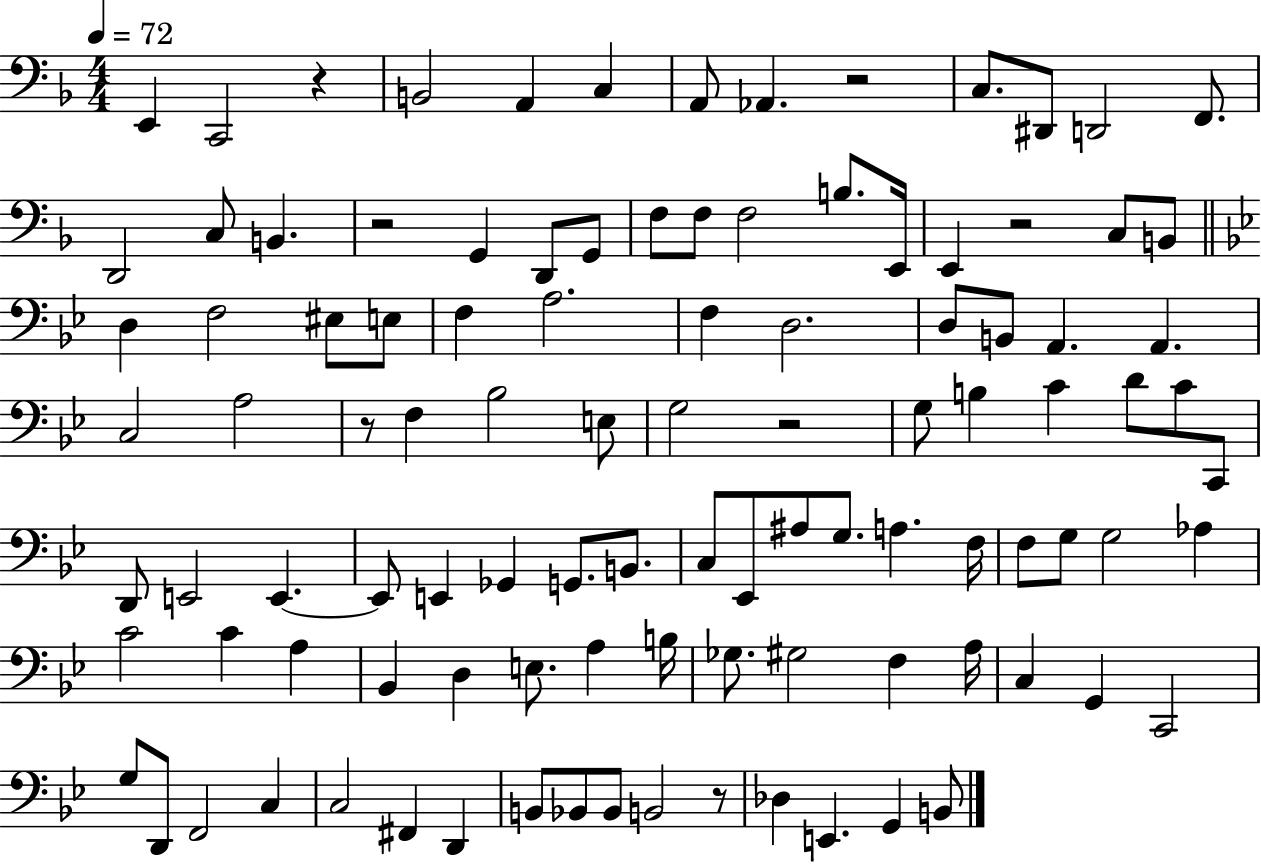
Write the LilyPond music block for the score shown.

{
  \clef bass
  \numericTimeSignature
  \time 4/4
  \key f \major
  \tempo 4 = 72
  e,4 c,2 r4 | b,2 a,4 c4 | a,8 aes,4. r2 | c8. dis,8 d,2 f,8. | \break d,2 c8 b,4. | r2 g,4 d,8 g,8 | f8 f8 f2 b8. e,16 | e,4 r2 c8 b,8 | \break \bar "||" \break \key bes \major d4 f2 eis8 e8 | f4 a2. | f4 d2. | d8 b,8 a,4. a,4. | \break c2 a2 | r8 f4 bes2 e8 | g2 r2 | g8 b4 c'4 d'8 c'8 c,8 | \break d,8 e,2 e,4.~ | e,8 e,4 ges,4 g,8. b,8. | c8 ees,8 ais8 g8. a4. f16 | f8 g8 g2 aes4 | \break c'2 c'4 a4 | bes,4 d4 e8. a4 b16 | ges8. gis2 f4 a16 | c4 g,4 c,2 | \break g8 d,8 f,2 c4 | c2 fis,4 d,4 | b,8 bes,8 bes,8 b,2 r8 | des4 e,4. g,4 b,8 | \break \bar "|."
}